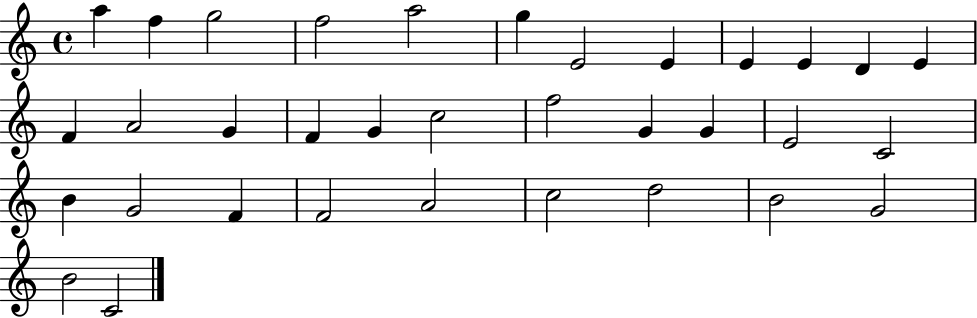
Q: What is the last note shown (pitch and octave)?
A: C4